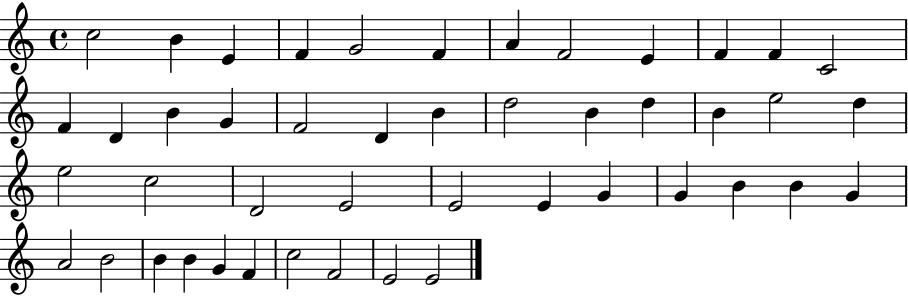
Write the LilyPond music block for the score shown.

{
  \clef treble
  \time 4/4
  \defaultTimeSignature
  \key c \major
  c''2 b'4 e'4 | f'4 g'2 f'4 | a'4 f'2 e'4 | f'4 f'4 c'2 | \break f'4 d'4 b'4 g'4 | f'2 d'4 b'4 | d''2 b'4 d''4 | b'4 e''2 d''4 | \break e''2 c''2 | d'2 e'2 | e'2 e'4 g'4 | g'4 b'4 b'4 g'4 | \break a'2 b'2 | b'4 b'4 g'4 f'4 | c''2 f'2 | e'2 e'2 | \break \bar "|."
}